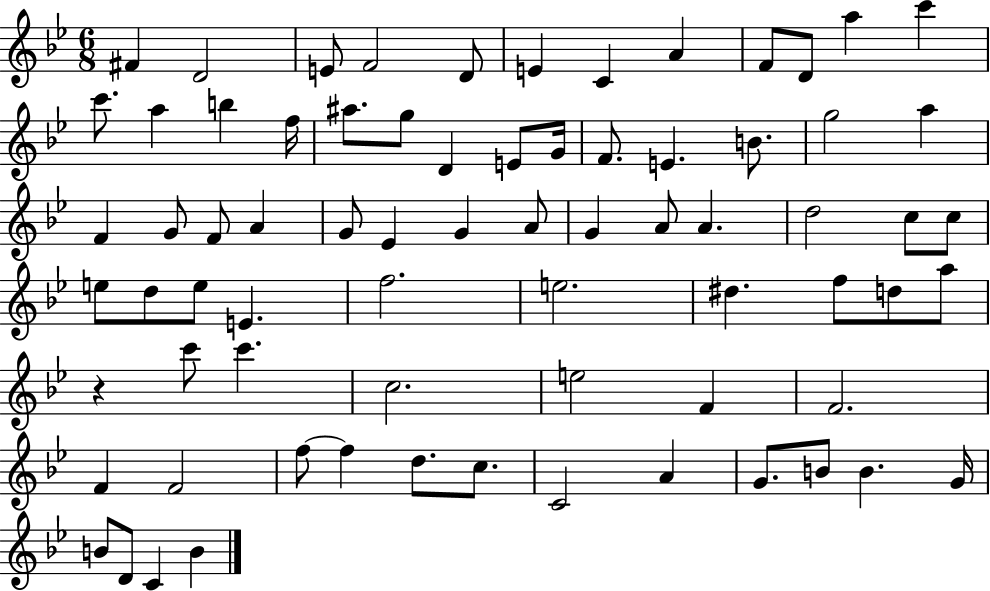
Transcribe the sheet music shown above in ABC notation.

X:1
T:
M:6/8
L:1/8
K:Bb
^F2 D4 | =E F4 D | =E2 C2 A2 | F D a2 c'2 |
c'3/2 a2 =b2 f/2 | ^a3/2 g D2 =E G/2 | F3/2 =E3 =B3/2 | g4 a2 |
F2 G F A2 | G E2 G2 A | G2 A A3 | d4 c c |
=e d =e =E3 | f6 | =e6 | ^d3 f =d a |
z2 c' c'3 | c6 | =e4 F2 | F6 |
F2 F4 | f- f2 d3/2 c3/2 | C4 A2 | G3/2 =B =B3 G/2 |
=B D C2 =B2 |]